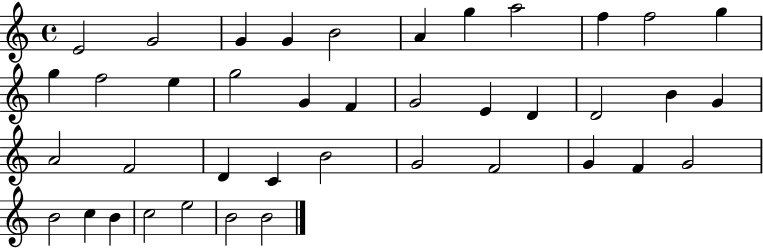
X:1
T:
M:C
L:1/8
K:C
E4 G4 | G2 G2 B4 | A2 g2 a4 | f2 f4 g2 |
g2 f4 e2 | g4 G2 F2 | G4 E2 D2 | D4 B2 G2 |
A4 F4 | D2 C2 B4 | G4 F4 | G2 F2 G4 |
B4 c2 B2 | c4 e4 | B4 B4 |]